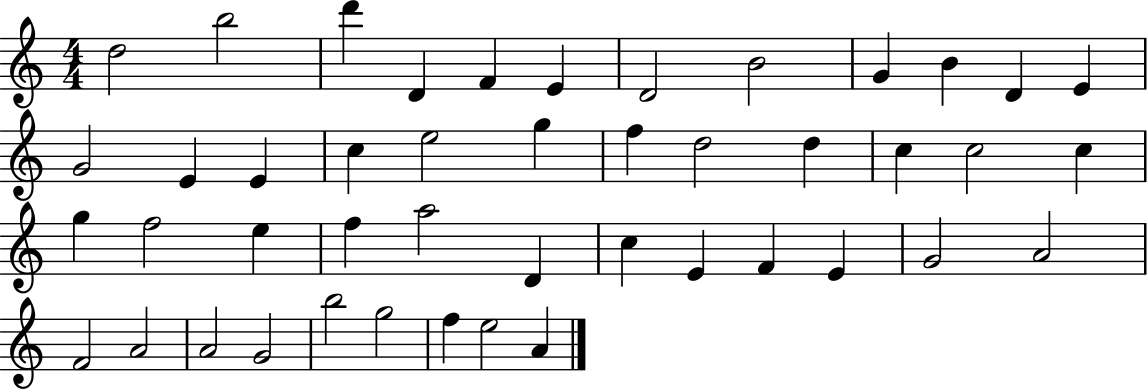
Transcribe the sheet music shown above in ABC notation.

X:1
T:
M:4/4
L:1/8
K:C
d4 b4 | d'2 D2 F2 E2 | D4 B4 | G2 B2 D2 E2 |
G4 E2 E2 | c2 e4 g2 | f2 d4 d2 | c2 c4 c2 |
g2 f4 e2 | f2 a4 D2 | c2 E2 F2 E2 | G4 A4 |
F4 A4 | A4 G4 | b4 g4 | f2 e4 A2 |]